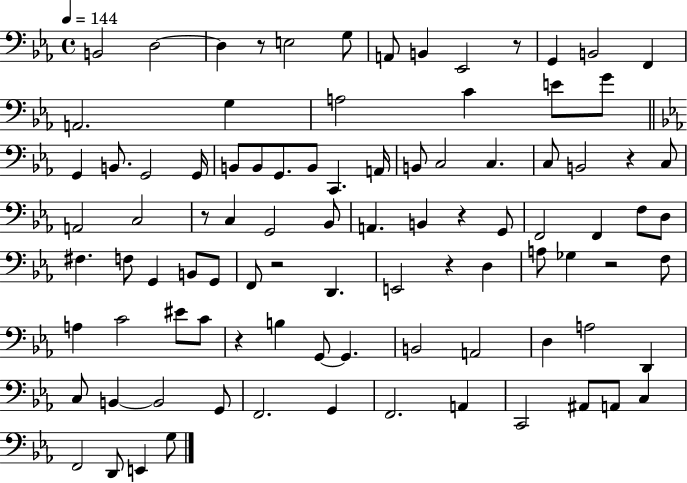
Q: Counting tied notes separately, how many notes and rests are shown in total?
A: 94